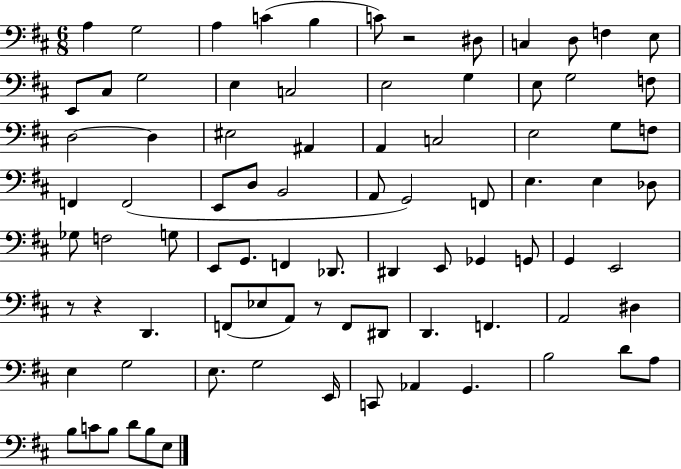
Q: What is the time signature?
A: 6/8